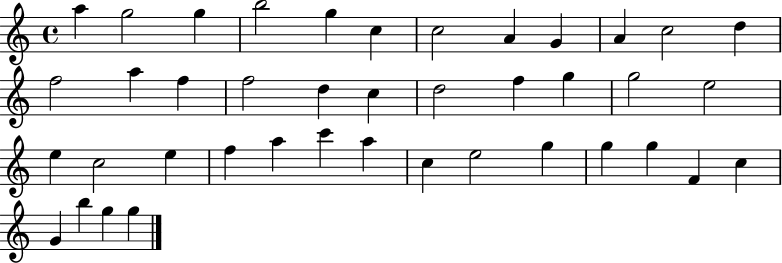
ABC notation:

X:1
T:
M:C
L:1/8
K:C
a2 g4 g2 | b4 g2 c2 | c4 A2 G2 | A2 c4 d2 |
f4 a2 f2 | f4 d2 c2 | d4 f2 g2 | g4 e4 |
e2 c4 e2 | f2 a2 c'2 a2 | c2 e4 g2 | g2 g2 F2 c2 |
G2 b2 g2 g2 |]